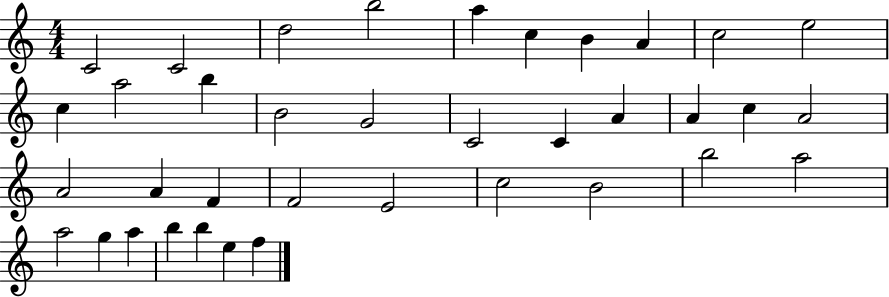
C4/h C4/h D5/h B5/h A5/q C5/q B4/q A4/q C5/h E5/h C5/q A5/h B5/q B4/h G4/h C4/h C4/q A4/q A4/q C5/q A4/h A4/h A4/q F4/q F4/h E4/h C5/h B4/h B5/h A5/h A5/h G5/q A5/q B5/q B5/q E5/q F5/q